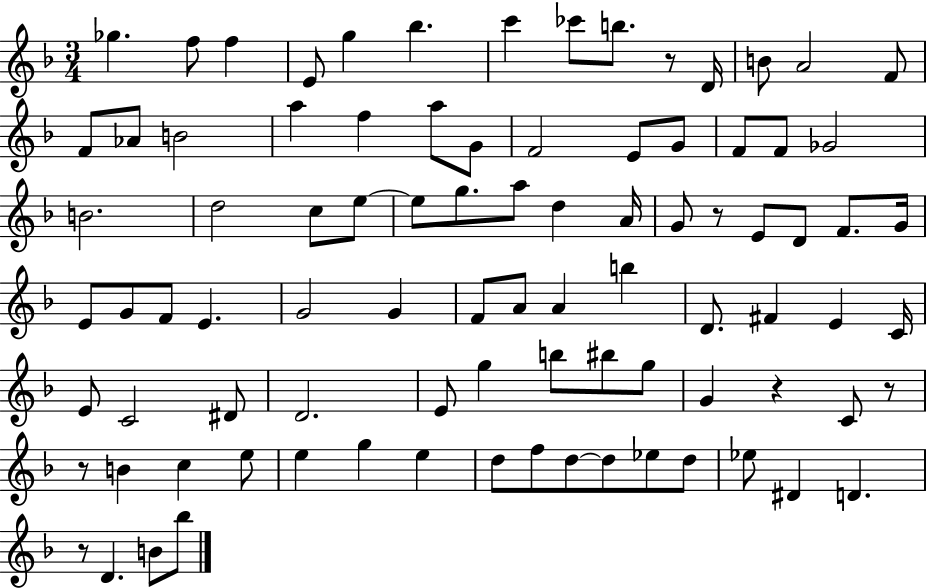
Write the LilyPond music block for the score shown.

{
  \clef treble
  \numericTimeSignature
  \time 3/4
  \key f \major
  ges''4. f''8 f''4 | e'8 g''4 bes''4. | c'''4 ces'''8 b''8. r8 d'16 | b'8 a'2 f'8 | \break f'8 aes'8 b'2 | a''4 f''4 a''8 g'8 | f'2 e'8 g'8 | f'8 f'8 ges'2 | \break b'2. | d''2 c''8 e''8~ | e''8 g''8. a''8 d''4 a'16 | g'8 r8 e'8 d'8 f'8. g'16 | \break e'8 g'8 f'8 e'4. | g'2 g'4 | f'8 a'8 a'4 b''4 | d'8. fis'4 e'4 c'16 | \break e'8 c'2 dis'8 | d'2. | e'8 g''4 b''8 bis''8 g''8 | g'4 r4 c'8 r8 | \break r8 b'4 c''4 e''8 | e''4 g''4 e''4 | d''8 f''8 d''8~ d''8 ees''8 d''8 | ees''8 dis'4 d'4. | \break r8 d'4. b'8 bes''8 | \bar "|."
}